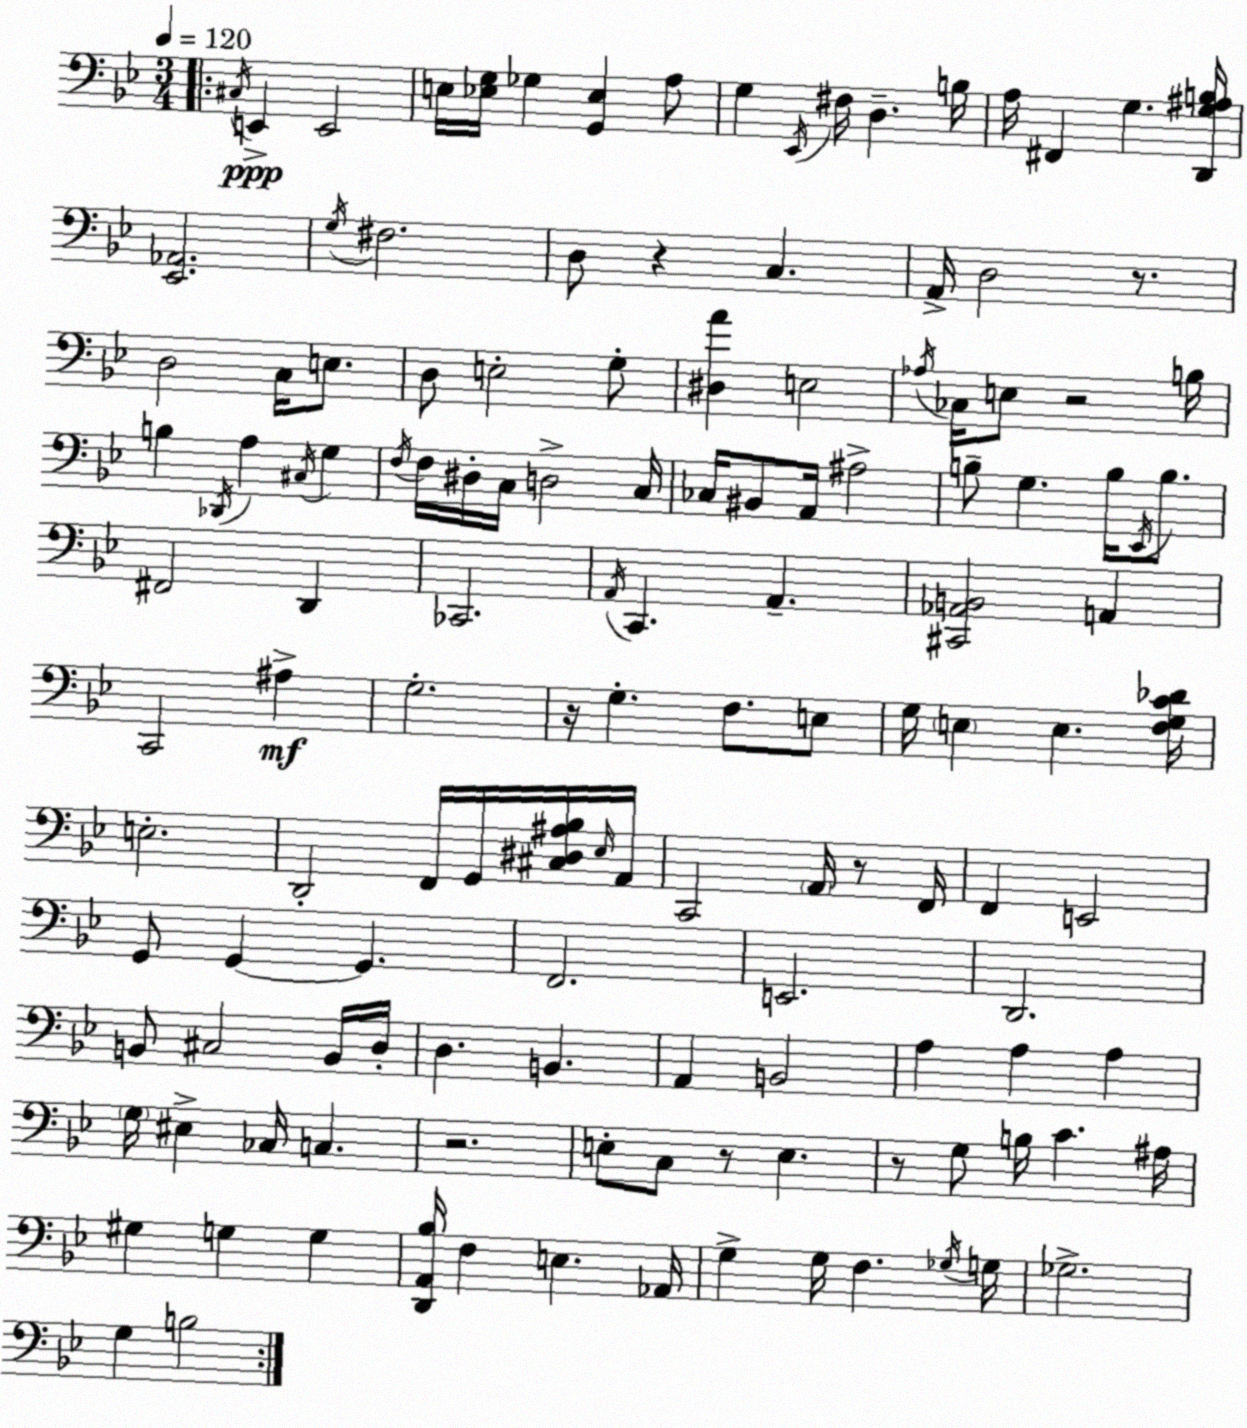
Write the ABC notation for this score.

X:1
T:
M:3/4
L:1/8
Q:1/4=120
K:Gm clef=bass
|: {/^C,/2} !ppp!!accent!=E,,2 =E,,4 | =E,/2 [_E,G,]/2 _G,2 [=G,,_E,]2 A, | G,2 {/E,,/2} ^F,/2 !tenuto!D,3 =B,/2 | A,/2 ^F,,2 G,3 [D,,G,^A,=B,]/2 |
[E,,_A,,]6 | {/G,/2} ^F,6 | D, z2 C,3 | !accent!A,,/2 D,4 z3/2 |
D,4 C,/2 =E,3/2 | D, .=E,4 .G, | [^D,A]2 =E,4 | {/_A,/2} _C,/2 =E, z4 =B,/2 |
=B,2 {/_D,,/2} A,2 {/^C,/2} G,2 | {/F,/2} F,/2 .^D,/2 C,/2 !accent!=D,4 C,/2 | _C,/2 ^B,, A,,/2 !accent!^A,4 | !tenuto!=B, G,3 =B,/2 {/E,,/2} =B,3/2 |
^F,,4 D,,2 | _C,,6 | {/A,,/2} C,,3 !tenuto!A,,3 | [^C,,_A,,=B,,]4 =A,,2 |
C,,4 !mf!!accent!^A,2 | .G,6 | z/2 .G,3 F,3/2 =E, | G,/2 =E,2 =E,3 [F,G,C_D]/2 |
.=E,6 | .D,,4 F,,/2 G,,/2 [^C,^D,^A,B,]/2 {E,/2} =A,,/2 | C,,4 A,,/2 z F,,/2 | F,,2 =E,,4 |
G,, G,,2- G,,3 | F,,6 | =E,,6 | D,,6 |
=B,, ^C,4 =B,,/2 .D,/2 | D,3 =B,,3 | A,,2 =B,,4 | A,2 A,2 A,2 |
G,/2 !accent!^E,2 _C,/2 =C,3 | z6 | .=E, C, z =E,3 | z G, =B,/2 C3 ^A,/2 |
^G,2 =G,2 =G,2 | [D,,A,,B,]/2 F,2 =E,3 _A,,/2 | !accent!G,2 G,/2 F,3 {/_G,/2} =G,/2 | !accent!_G,6 |
G,2 =B,4 :|